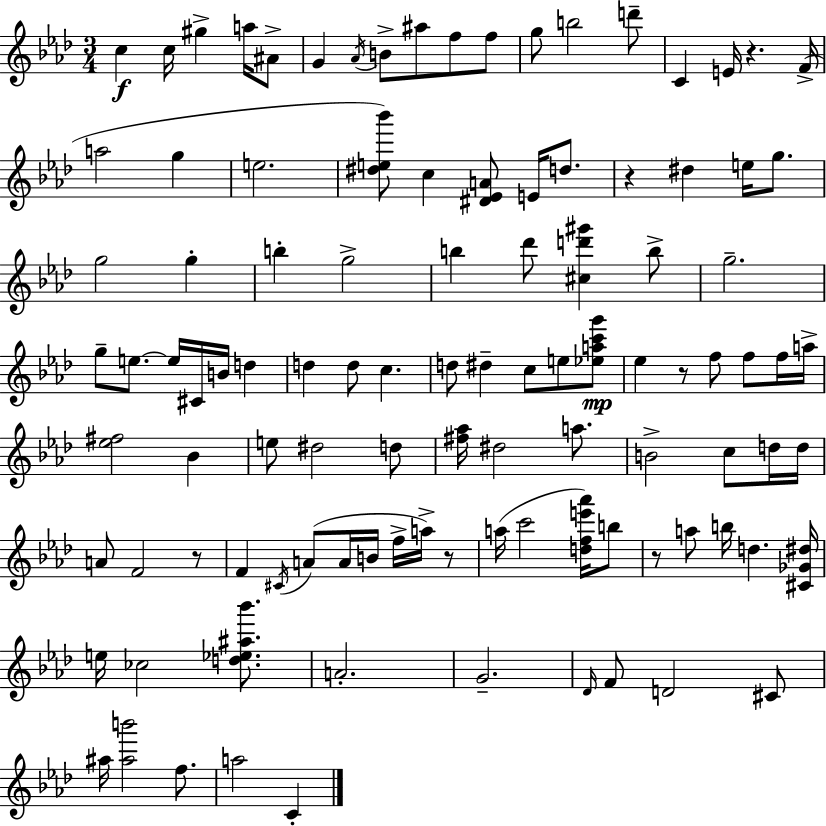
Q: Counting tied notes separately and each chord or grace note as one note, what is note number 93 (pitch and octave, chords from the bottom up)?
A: D4